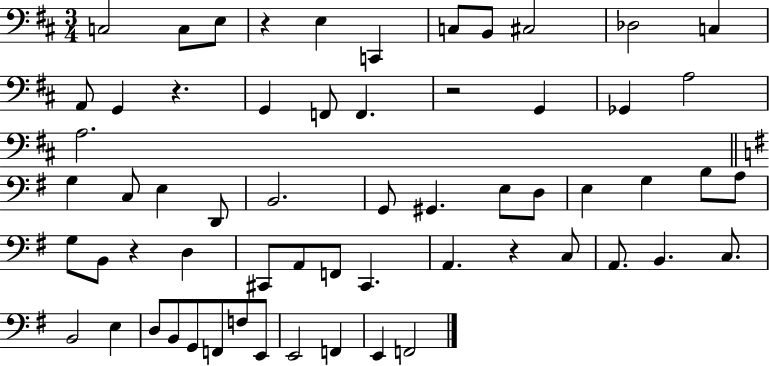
C3/h C3/e E3/e R/q E3/q C2/q C3/e B2/e C#3/h Db3/h C3/q A2/e G2/q R/q. G2/q F2/e F2/q. R/h G2/q Gb2/q A3/h A3/h. G3/q C3/e E3/q D2/e B2/h. G2/e G#2/q. E3/e D3/e E3/q G3/q B3/e A3/e G3/e B2/e R/q D3/q C#2/e A2/e F2/e C#2/q. A2/q. R/q C3/e A2/e. B2/q. C3/e. B2/h E3/q D3/e B2/e G2/e F2/e F3/e E2/e E2/h F2/q E2/q F2/h